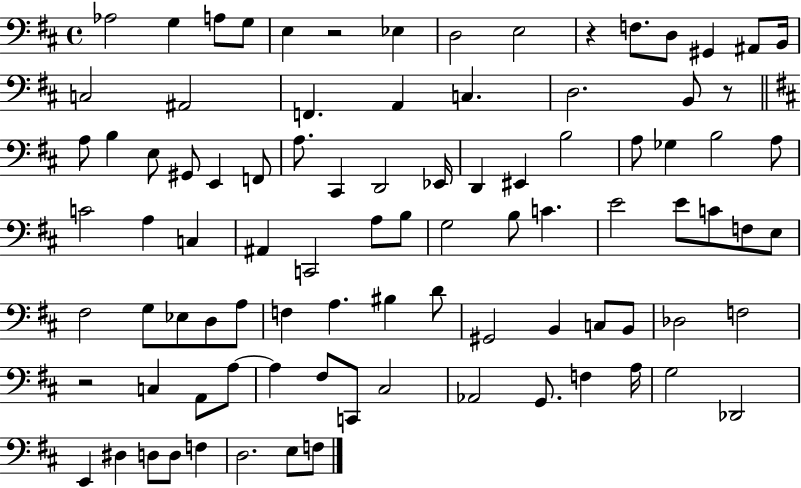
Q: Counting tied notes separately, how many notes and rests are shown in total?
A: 92